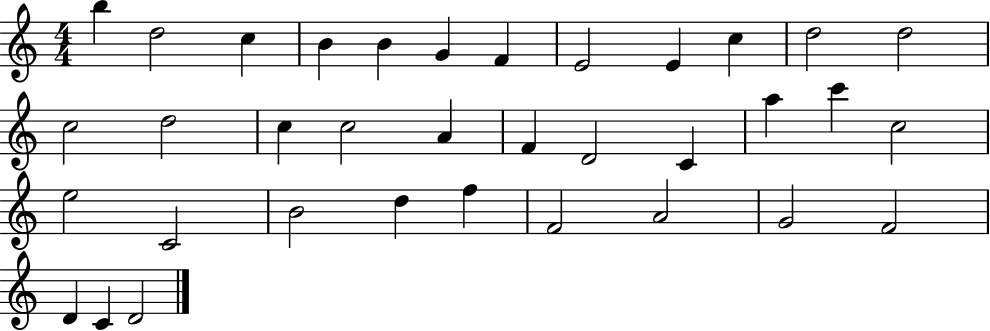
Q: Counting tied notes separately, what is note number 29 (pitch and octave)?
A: F4